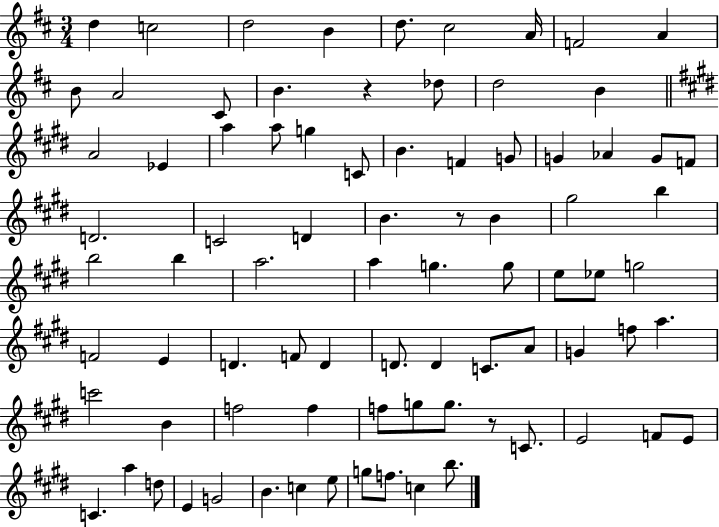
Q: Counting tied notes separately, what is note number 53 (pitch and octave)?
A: C4